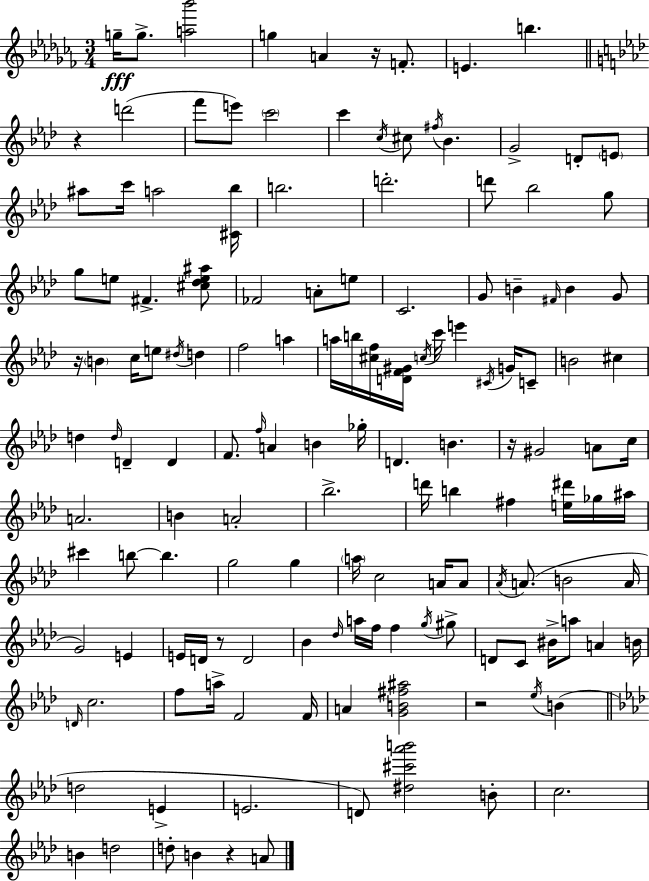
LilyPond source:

{
  \clef treble
  \numericTimeSignature
  \time 3/4
  \key aes \minor
  g''16--\fff g''8.-> <a'' bes'''>2 | g''4 a'4 r16 f'8.-. | e'4. b''4. | \bar "||" \break \key aes \major r4 d'''2( | f'''8 e'''8) \parenthesize c'''2 | c'''4 \acciaccatura { c''16 } cis''8 \acciaccatura { fis''16 } bes'4. | g'2-> d'8-. \parenthesize e'8 | \break ais''8 c'''16 a''2 <cis' bes''>16 | b''2. | d'''2.-. | d'''8 bes''2 g''8 | \break g''8 e''8 fis'4.-> <cis'' des'' e'' ais''>8 | fes'2 a'8-. e''8 | c'2. | g'8 b'4-- \grace { fis'16 } b'4 g'8 | \break r16 \parenthesize b'4 c''16 e''8 \acciaccatura { dis''16 } d''4 | f''2 a''4 | a''16 b''16 <cis'' f''>16 <d' f' gis'>16 \acciaccatura { c''16 } c'''16 e'''4 \acciaccatura { cis'16 } g'16 c'8-- | b'2 cis''4 | \break d''4 \grace { d''16 } d'4-- d'4 | f'8. \grace { f''16 } a'4 b'4 ges''16-. | d'4. b'4. | r16 gis'2 a'8 c''16 | \break a'2. | b'4 a'2-. | bes''2.-> | d'''16 b''4 fis''4 <e'' dis'''>16 ges''16 ais''16 | \break cis'''4 b''8~ b''4. | g''2 g''4 | \parenthesize a''16 c''2 a'16 a'8 | \acciaccatura { aes'16 }( a'8. b'2 a'16 | \break g'2) e'4 | e'16 d'16 r8 d'2 | bes'4 \grace { des''16 } a''16 f''16 f''4 \acciaccatura { g''16 } gis''8-> | d'8 c'8 bis'16-> a''8 a'4 b'16 | \break \grace { d'16 } c''2. | f''8 a''16-> f'2 f'16 | a'4 <g' b' fis'' ais''>2 | r2 \acciaccatura { ees''16 } b'4( | \break \bar "||" \break \key f \minor d''2 e'4-> | e'2. | d'8) <dis'' cis''' aes''' b'''>2 b'8-. | c''2. | \break b'4 d''2 | d''8-. b'4 r4 a'8 | \bar "|."
}